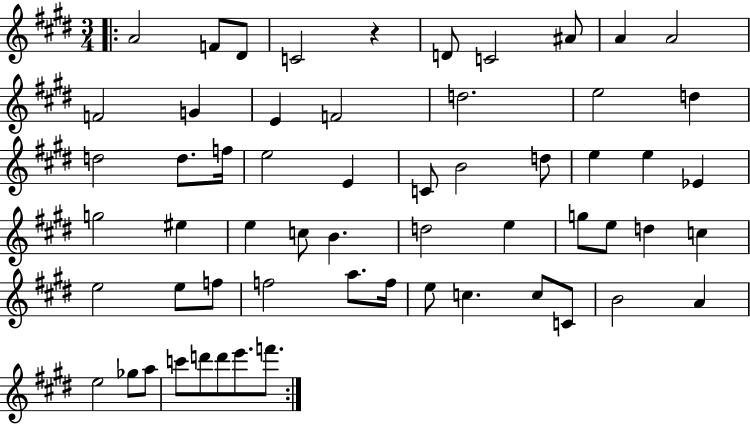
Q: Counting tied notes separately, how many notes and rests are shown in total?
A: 59